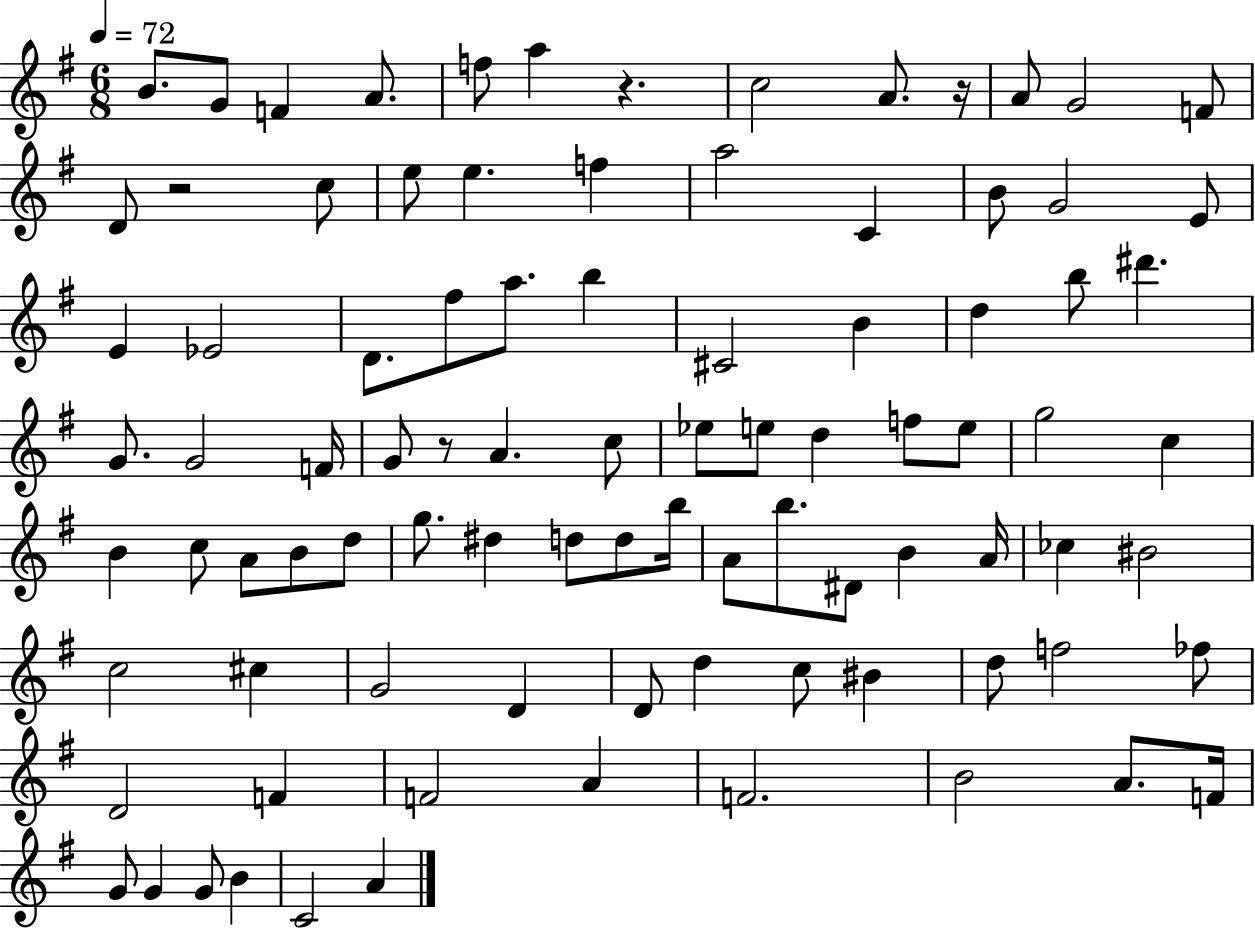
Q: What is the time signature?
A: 6/8